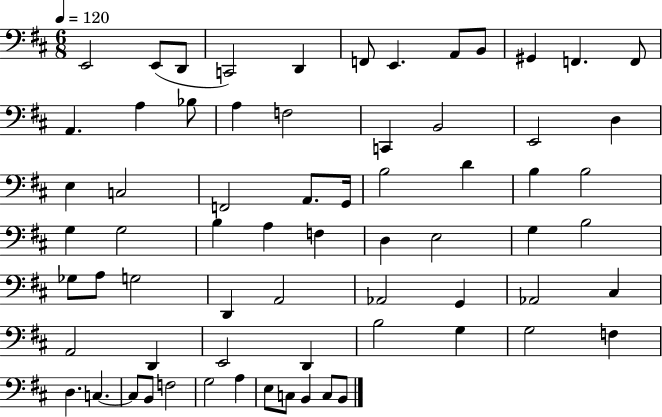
X:1
T:
M:6/8
L:1/8
Q:1/4=120
K:D clef=bass
E,,4 (E,, D,, | =C,,4) D,,2 | =F,, E,,3 A,, B,, | ^G,,2 =F,,3 =F,, |
A,,3 A,2 _B, | A,2 =F,4 | =C,,2 B,,4 | E,,4 D,2 |
E,2 =C,4 | =F,,4 A,,3/2 G,,/2 | B,4 D2 | B,2 B,4 |
G,2 G,4 | B,2 A,2 =F,2 | D,2 E,4 | G,2 B,4 |
_G, A, =G,4 | D,,2 A,,4 | _A,,4 G,,2 | _A,,4 C,2 |
A,,4 D,,2 | E,,4 D,,2 | B,4 G,2 | G,4 =F,2 |
D,3 =C,3- | =C, B,, =F,4 | G,4 A,2 | E, =C, B,,2 =C, B,, |]